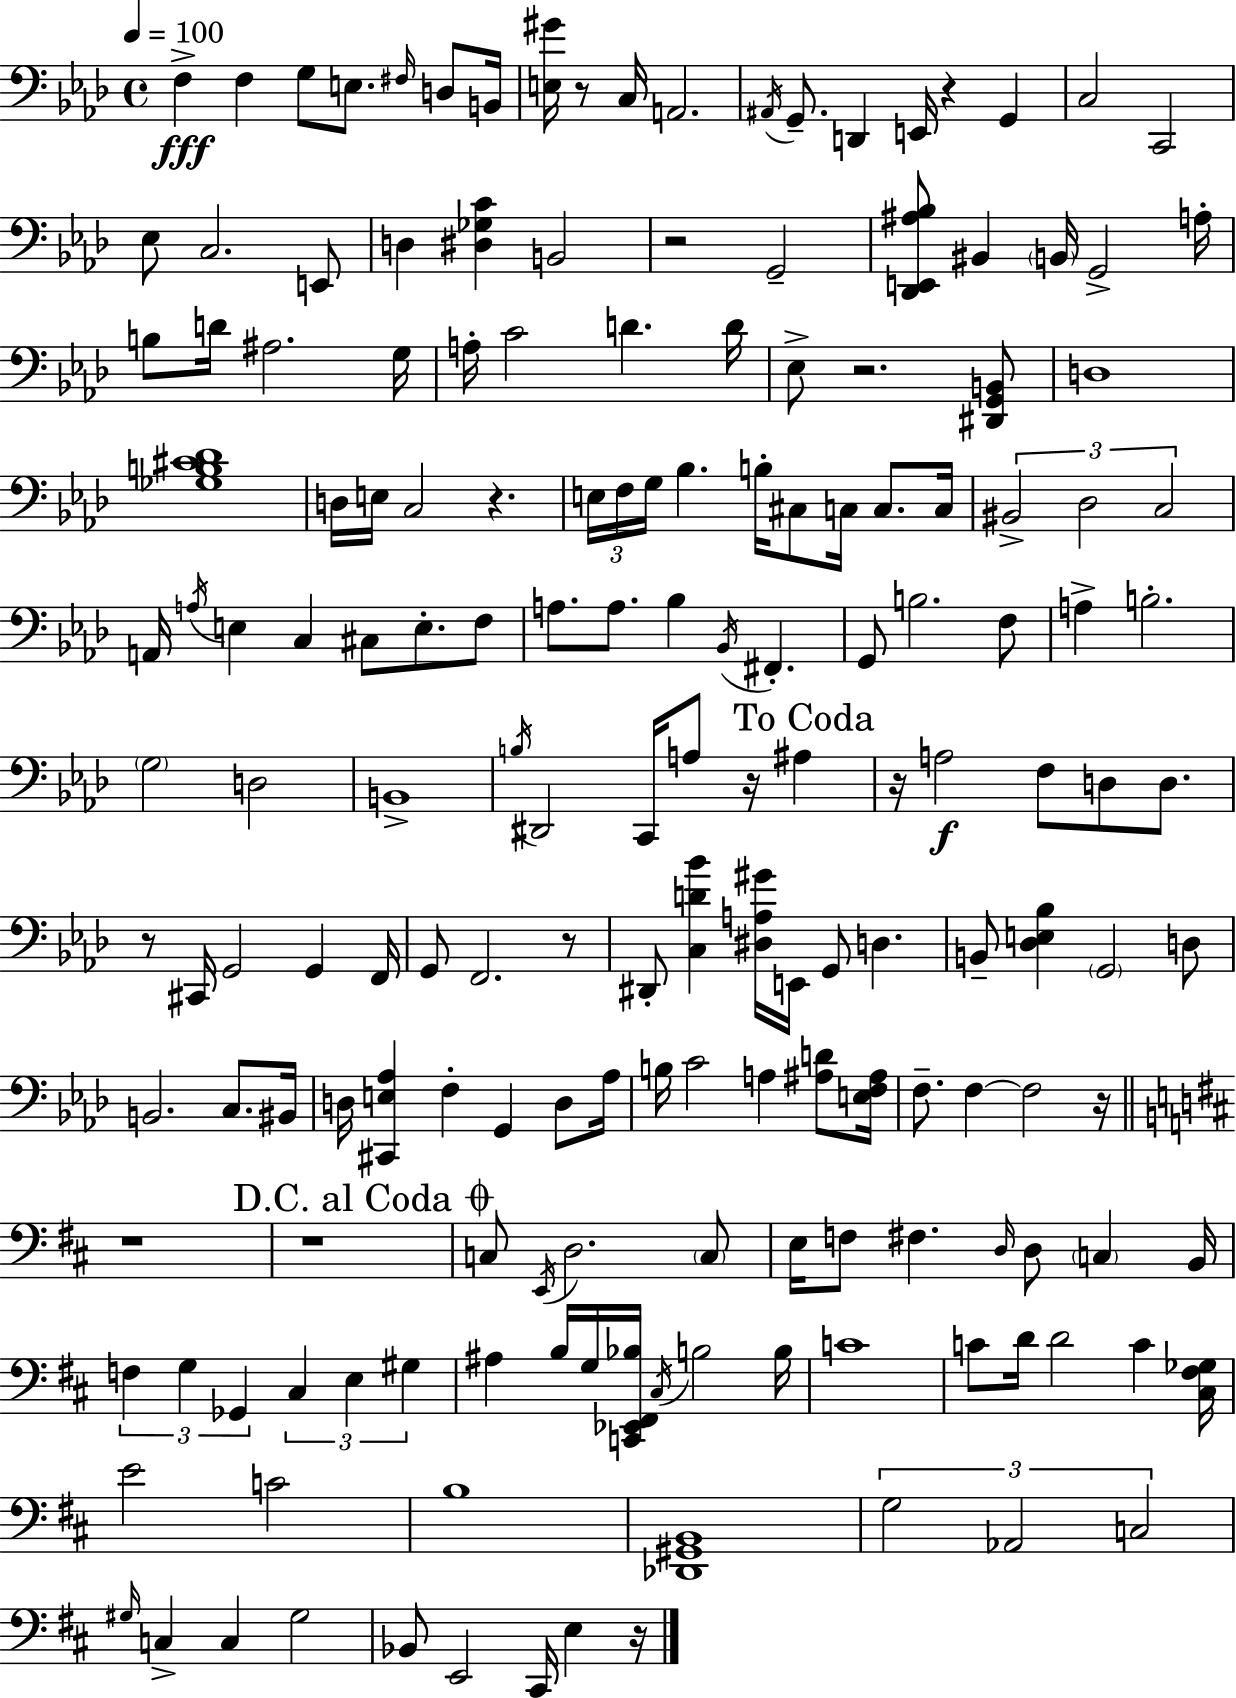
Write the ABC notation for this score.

X:1
T:
M:C
L:1/8
Q:1/4=100
K:Ab clef=bass
!fff!!accent!F,2 F,2 G, =E,3/2 {^F,/2} =D, =B,,/2 | [=E,^G]/2 z C,/2 =A,,6 | {/^A,,/2} !tenuto!G,,3/2 =D,,2 =E,,/2 z2 G,,2 | C,4 C,,4 |
E, C,6 =E,, | =D,2 [^D,_G,C]2 =B,,4 | z4 !tenuto!G,,4 | [D,,=E,,^A,B,] ^B,,2 =B,,/2 !accent!G,,4 .=A,/2 |
=B, =D/2 ^A,6 G,/2 | .=A,/2 C4 =D3 =D/2 | !accent!E, z6 [^D,,G,,=B,,] | =D,8 |
[_G,=B,^CD]8 | =D,/2 =E,/2 C,4 z3 | (3=E,/2 F,/2 G,/2 B,3 .=B,/2 ^C, =C,/2 =C,3/2 =C,/2 | (3!accent!^B,,4 D,4 C,4 |
=A,,/2 {/=A,/2} =E,2 C,2 ^C, .=E,3/2 F, | =A,3/2 =A,3/2 B,2 {/B,,/2} .^F,,3 | G,, =B,6 F, | !accent!=A,2 .=B,6 |
G,4 =D,4 | !accent!=B,,8 | {/=B,/2} ^D,,4 C,,/2 =A, z/2 ^A,2 "^To Coda"| z/2 !f!=A,4 F, =D, =D,3/2 |
z ^C,,/2 G,,4 G,,2 F,,/2 | G,, F,,6 z | .^D,, [C,=DB]2 [^D,=A,^G]/2 =E,,/2 =G,, =D,3 | !tenuto!=B,, [D,=E,_B,]2 G,,4 =D, |
=B,,6 C,3/2 ^B,,/2 | =D,/2 [^C,,=E,A,]2 .F,2 G,,2 =D, A,/2 | =B,/2 C4 =A,2 [^A,=D] [=E,F,^A,]/2 | !tenuto!F,3/2 F,2- F,4 z/2 ||
K:D clef=bass
z8 | z8 "^D.C. al Coda"| !coda!=C, {/E,,/2} D,6 =C, | E,/2 =F, ^F,3 {D,/2} D, =C,2 B,,/2 |
(3=F,2 G,2 _G,,2 (3C,2 E,2 ^G,2 | ^A,2 B,/2 G,/2 [=C,,_E,,F,,_B,]/2 {/^C,/2} =B,4 =B,/2 | =C8 | =C D/2 D4 =C2 [^C,F,_G,]/2 |
E4 =C4 | B,8 | [_D,,^G,,B,,]8 | (3G,4 _A,,4 =C,4 |
{^G,/2} !accent!=C,2 =C,2 ^G,4 | _B,, E,,4 C,,/2 E,2 z/2 |]